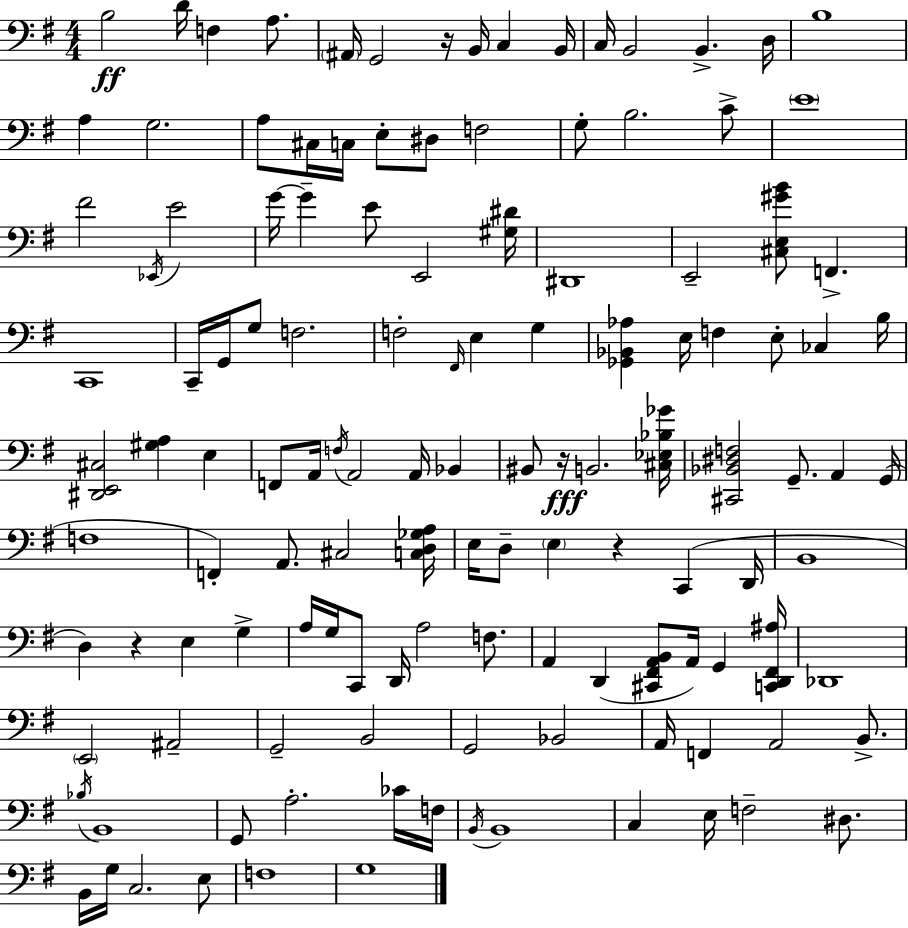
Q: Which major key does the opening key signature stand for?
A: G major